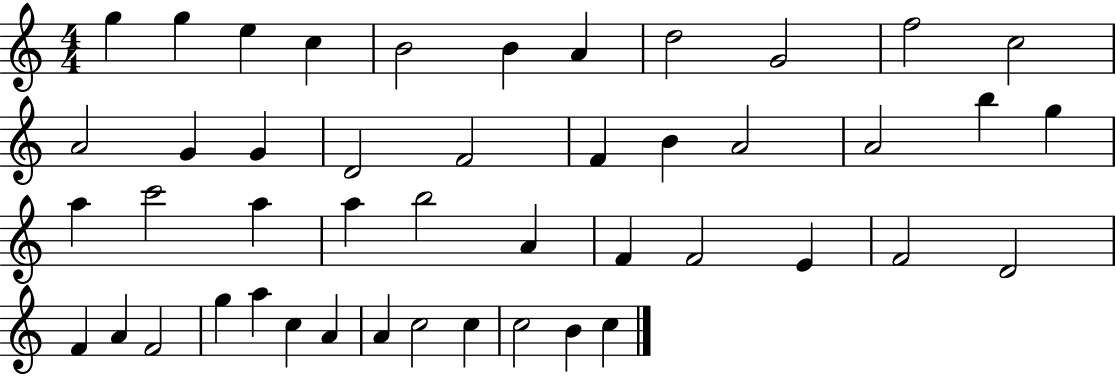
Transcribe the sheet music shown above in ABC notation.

X:1
T:
M:4/4
L:1/8
K:C
g2 g2 e2 c2 | B4 B2 A2 | d4 G4 | f4 c4 |
A4 G2 G2 | D4 F4 | F2 B2 A4 | A4 b2 g2 |
a2 c'4 a2 | a2 b4 A2 | F2 F4 E2 | F4 D4 |
F2 A2 F4 | g2 a2 c2 A2 | A2 c4 c2 | c4 B2 c2 |]